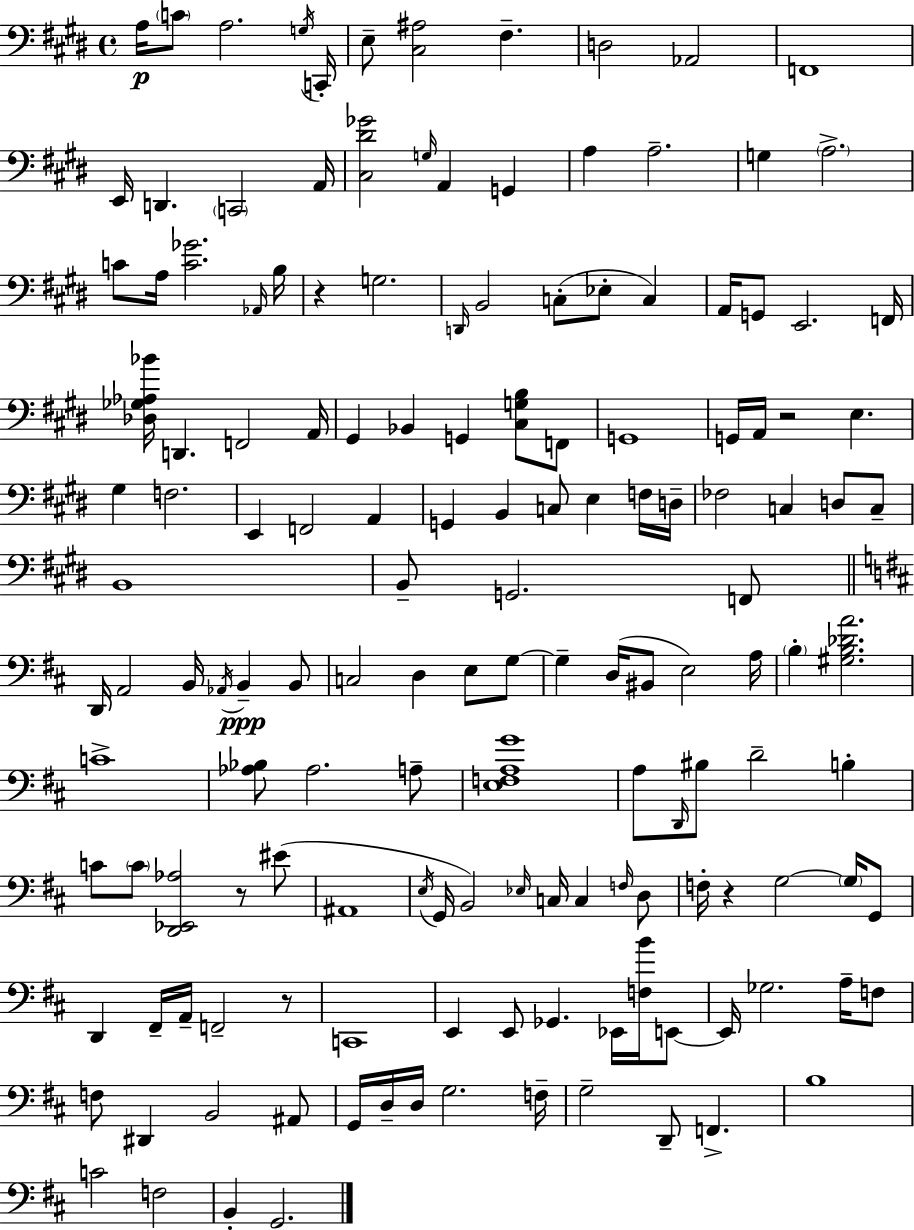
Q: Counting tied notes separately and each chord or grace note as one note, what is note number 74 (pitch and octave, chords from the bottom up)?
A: Ab2